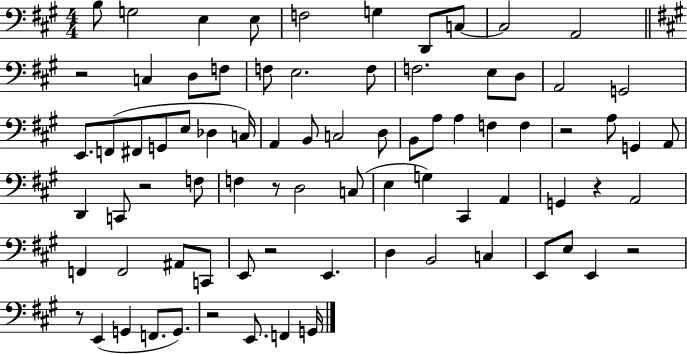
X:1
T:
M:4/4
L:1/8
K:A clef=bass
B, =G,4 E,2 E, | =F,4 =G,2 D,, =C,- | =C,4 A,,4 ||
K:A clef=bass
z4 =C,2 D, =F, | =F, E,6 =F, | =F,6 E, D, | A,,4 =G,,4 |
E,,3/2 (=F,, ^F,, =G,, E, _D,2 =C,/2) | A,,2 B,, =C,4 D, | B,, A, A,2 =F,2 =F,2 | z4 A, =G,,2 A,, |
D,,2 =C,, z4 =F, | =F,2 z D,4 (=C, | E,2 =G,2) C,,2 A,,2 | =G,,2 z2 A,,4 |
=F,,2 =F,,4 ^A,, =C,, | E,, z4 E,,3 | D,2 B,,4 =C,2 | E,, E, E,,2 z4 |
z (E,,2 =G,,2 =F,,3/2 =G,,3/2) | z4 E,,3/2 =F,,2 =G,,/2 |]